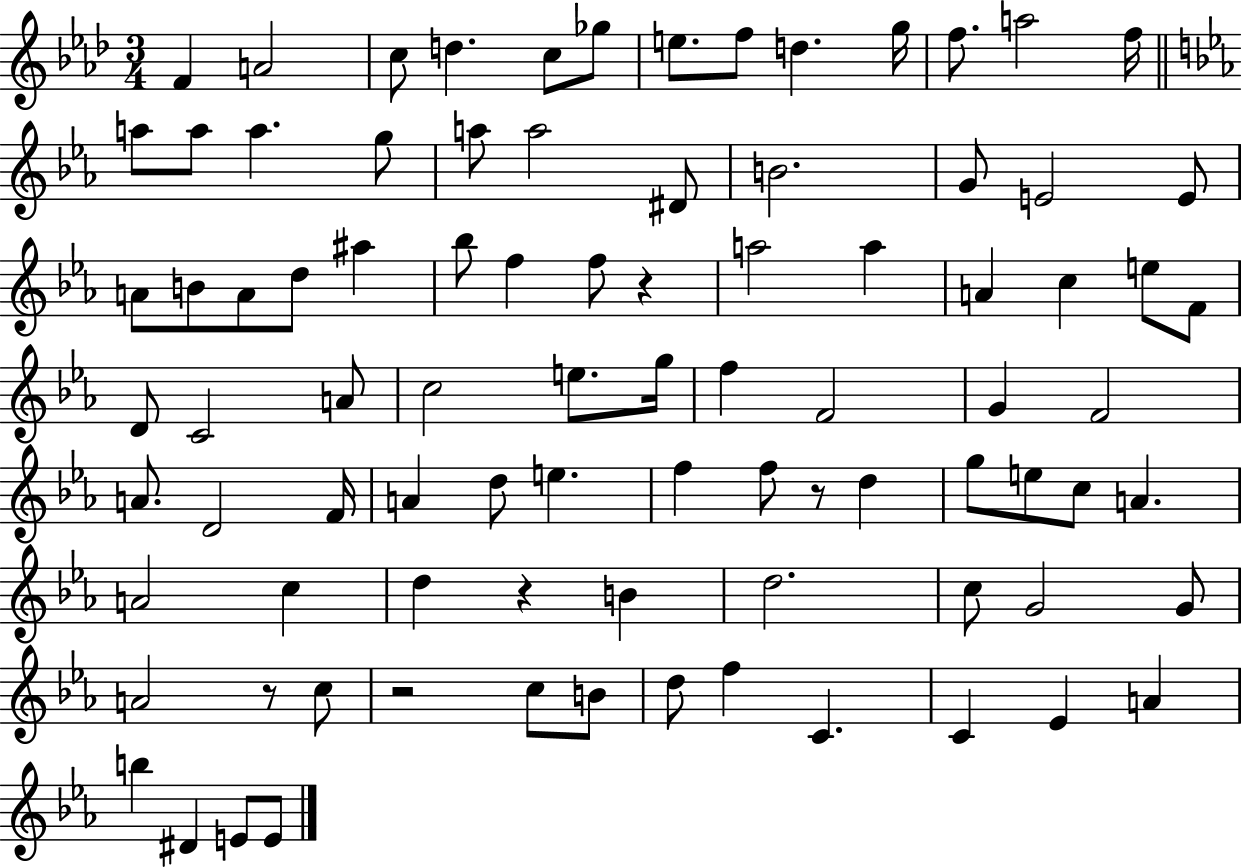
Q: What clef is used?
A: treble